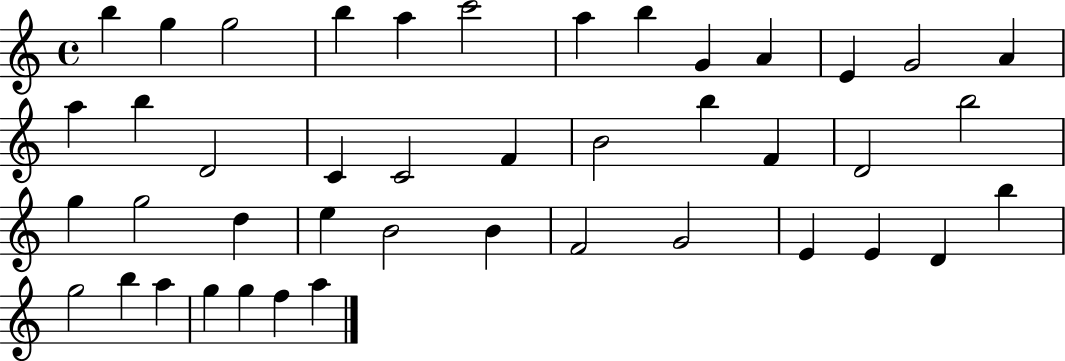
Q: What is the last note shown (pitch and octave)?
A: A5